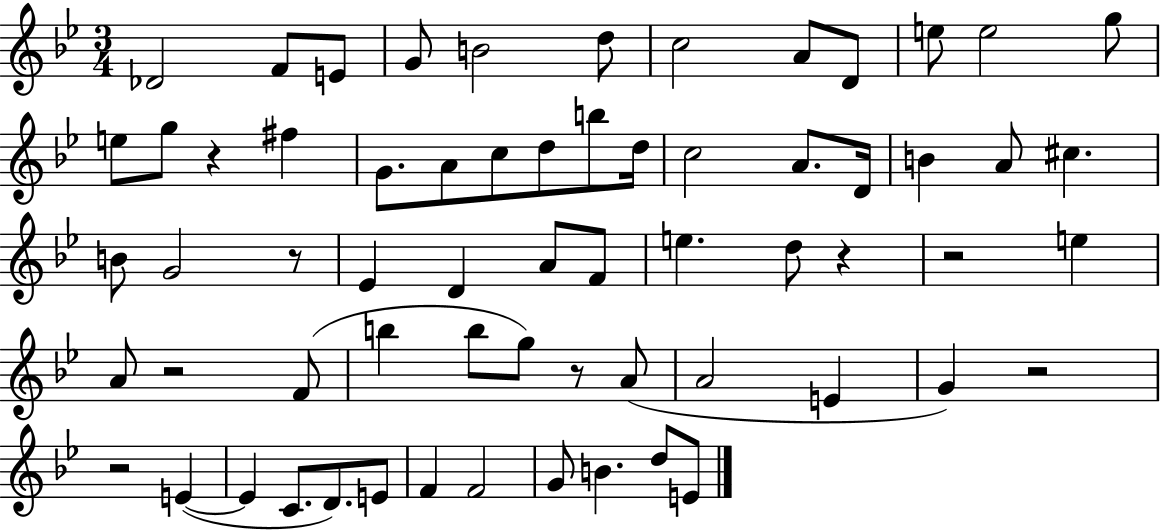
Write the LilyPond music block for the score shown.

{
  \clef treble
  \numericTimeSignature
  \time 3/4
  \key bes \major
  des'2 f'8 e'8 | g'8 b'2 d''8 | c''2 a'8 d'8 | e''8 e''2 g''8 | \break e''8 g''8 r4 fis''4 | g'8. a'8 c''8 d''8 b''8 d''16 | c''2 a'8. d'16 | b'4 a'8 cis''4. | \break b'8 g'2 r8 | ees'4 d'4 a'8 f'8 | e''4. d''8 r4 | r2 e''4 | \break a'8 r2 f'8( | b''4 b''8 g''8) r8 a'8( | a'2 e'4 | g'4) r2 | \break r2 e'4~( | e'4 c'8. d'8.) e'8 | f'4 f'2 | g'8 b'4. d''8 e'8 | \break \bar "|."
}